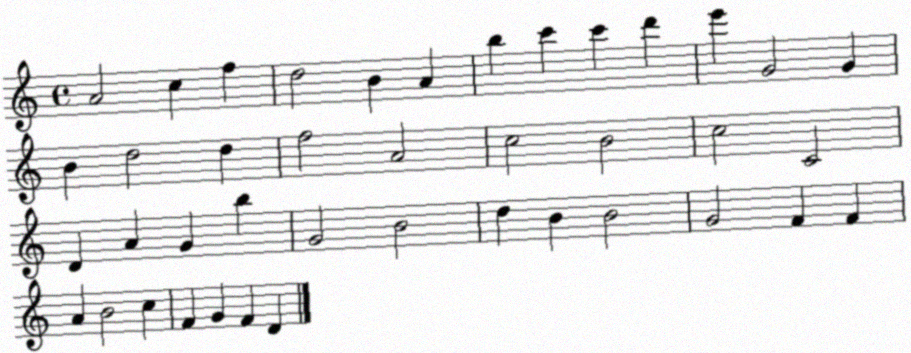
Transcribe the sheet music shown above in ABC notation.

X:1
T:
M:C
L:1/8
K:C
A4 c2 f2 | d4 B2 A2 | b2 c'2 c'2 d'2 | e'2 G4 G2 |
B2 d4 d2 | f4 A4 | c4 B4 | c4 C4 |
D2 A2 G2 b2 | G4 B4 | d2 B2 B4 | G4 F2 F2 |
A2 B4 c2 | F2 G2 F2 D2 |]